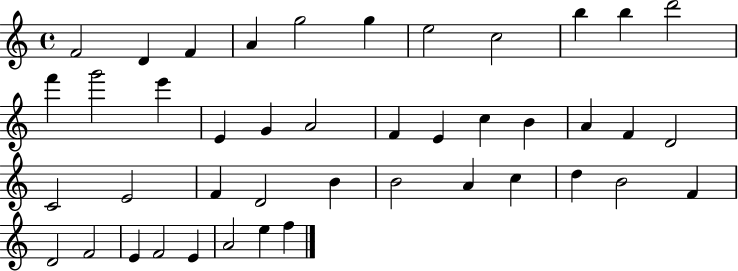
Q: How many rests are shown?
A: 0